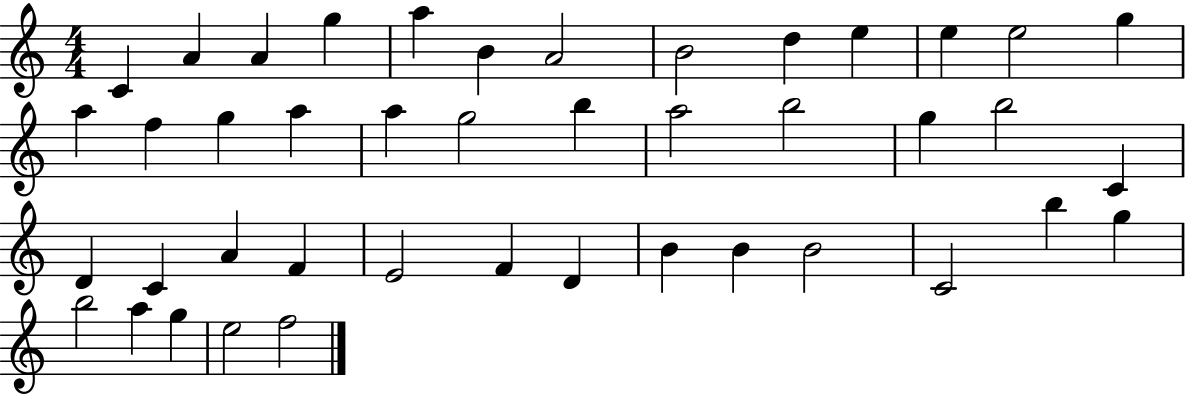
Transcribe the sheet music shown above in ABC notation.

X:1
T:
M:4/4
L:1/8
K:C
C2 A2 A2 g2 | a2 B2 A4 | B4 d2 e2 | e2 e4 g2 |
a2 f2 g2 a2 | a2 g4 b2 | a4 b4 | g2 b4 C2 |
D2 C2 A2 F2 | E4 F2 D2 | B2 B2 B4 | C4 b2 g2 |
b4 a2 g2 | e4 f4 |]